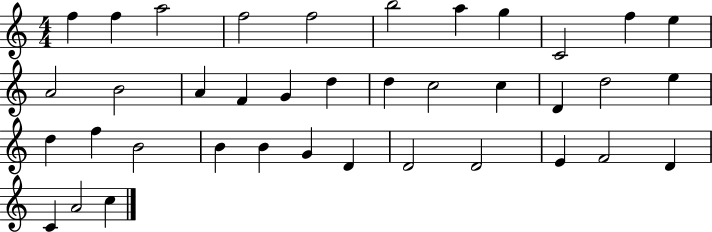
F5/q F5/q A5/h F5/h F5/h B5/h A5/q G5/q C4/h F5/q E5/q A4/h B4/h A4/q F4/q G4/q D5/q D5/q C5/h C5/q D4/q D5/h E5/q D5/q F5/q B4/h B4/q B4/q G4/q D4/q D4/h D4/h E4/q F4/h D4/q C4/q A4/h C5/q